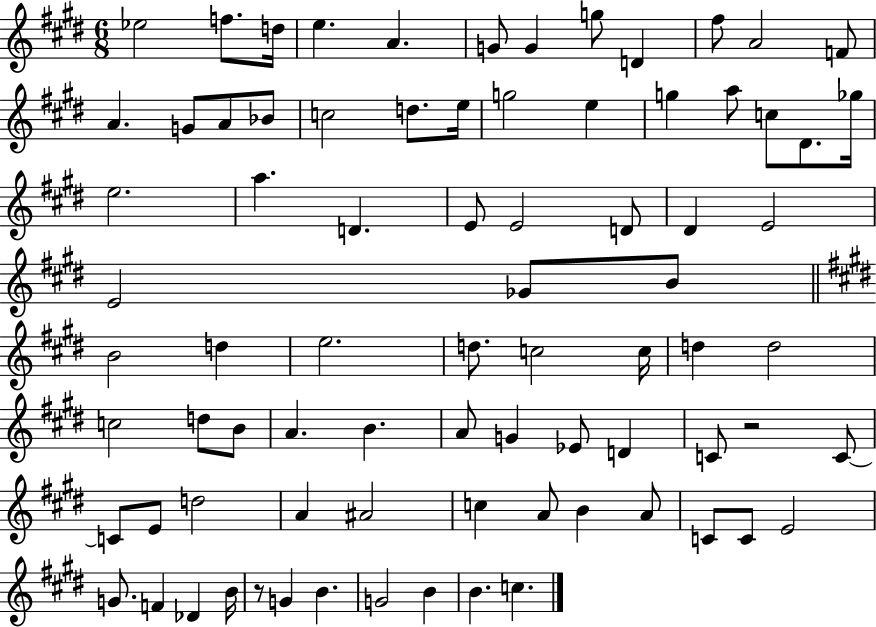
Eb5/h F5/e. D5/s E5/q. A4/q. G4/e G4/q G5/e D4/q F#5/e A4/h F4/e A4/q. G4/e A4/e Bb4/e C5/h D5/e. E5/s G5/h E5/q G5/q A5/e C5/e D#4/e. Gb5/s E5/h. A5/q. D4/q. E4/e E4/h D4/e D#4/q E4/h E4/h Gb4/e B4/e B4/h D5/q E5/h. D5/e. C5/h C5/s D5/q D5/h C5/h D5/e B4/e A4/q. B4/q. A4/e G4/q Eb4/e D4/q C4/e R/h C4/e C4/e E4/e D5/h A4/q A#4/h C5/q A4/e B4/q A4/e C4/e C4/e E4/h G4/e. F4/q Db4/q B4/s R/e G4/q B4/q. G4/h B4/q B4/q. C5/q.